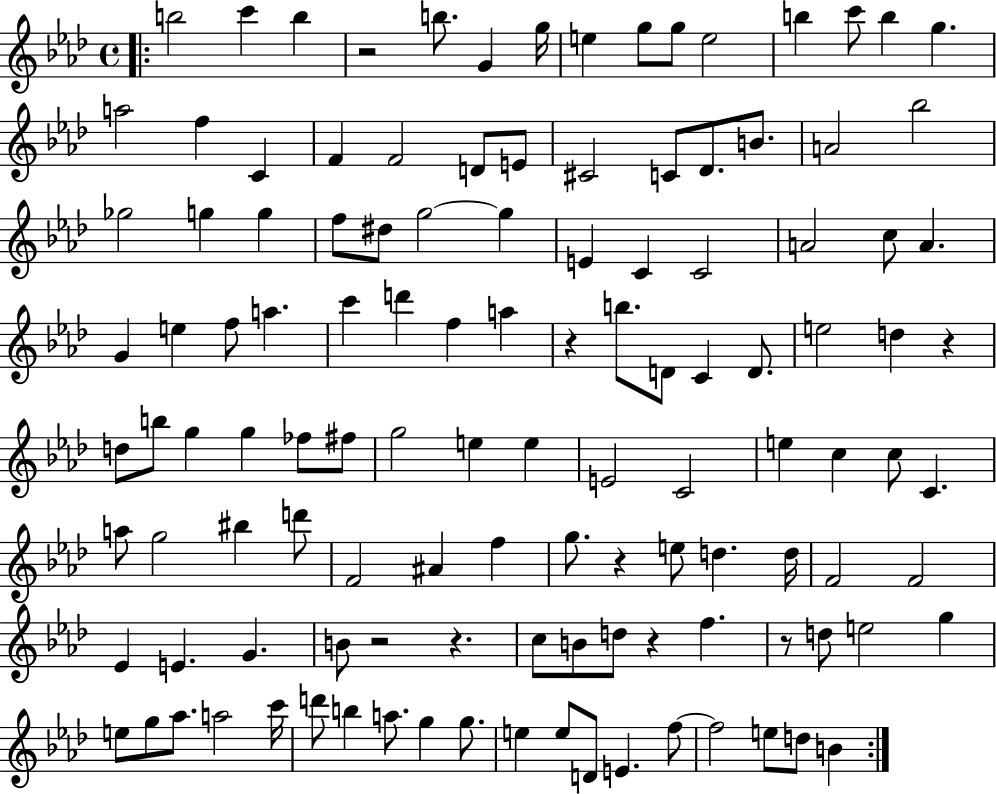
B5/h C6/q B5/q R/h B5/e. G4/q G5/s E5/q G5/e G5/e E5/h B5/q C6/e B5/q G5/q. A5/h F5/q C4/q F4/q F4/h D4/e E4/e C#4/h C4/e Db4/e. B4/e. A4/h Bb5/h Gb5/h G5/q G5/q F5/e D#5/e G5/h G5/q E4/q C4/q C4/h A4/h C5/e A4/q. G4/q E5/q F5/e A5/q. C6/q D6/q F5/q A5/q R/q B5/e. D4/e C4/q D4/e. E5/h D5/q R/q D5/e B5/e G5/q G5/q Fb5/e F#5/e G5/h E5/q E5/q E4/h C4/h E5/q C5/q C5/e C4/q. A5/e G5/h B#5/q D6/e F4/h A#4/q F5/q G5/e. R/q E5/e D5/q. D5/s F4/h F4/h Eb4/q E4/q. G4/q. B4/e R/h R/q. C5/e B4/e D5/e R/q F5/q. R/e D5/e E5/h G5/q E5/e G5/e Ab5/e. A5/h C6/s D6/e B5/q A5/e. G5/q G5/e. E5/q E5/e D4/e E4/q. F5/e F5/h E5/e D5/e B4/q